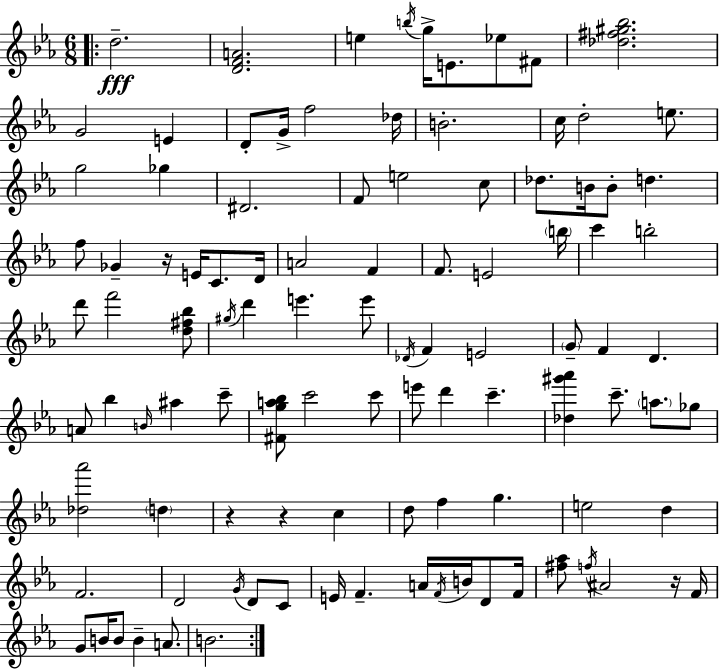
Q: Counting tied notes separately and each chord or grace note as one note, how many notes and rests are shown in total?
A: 103